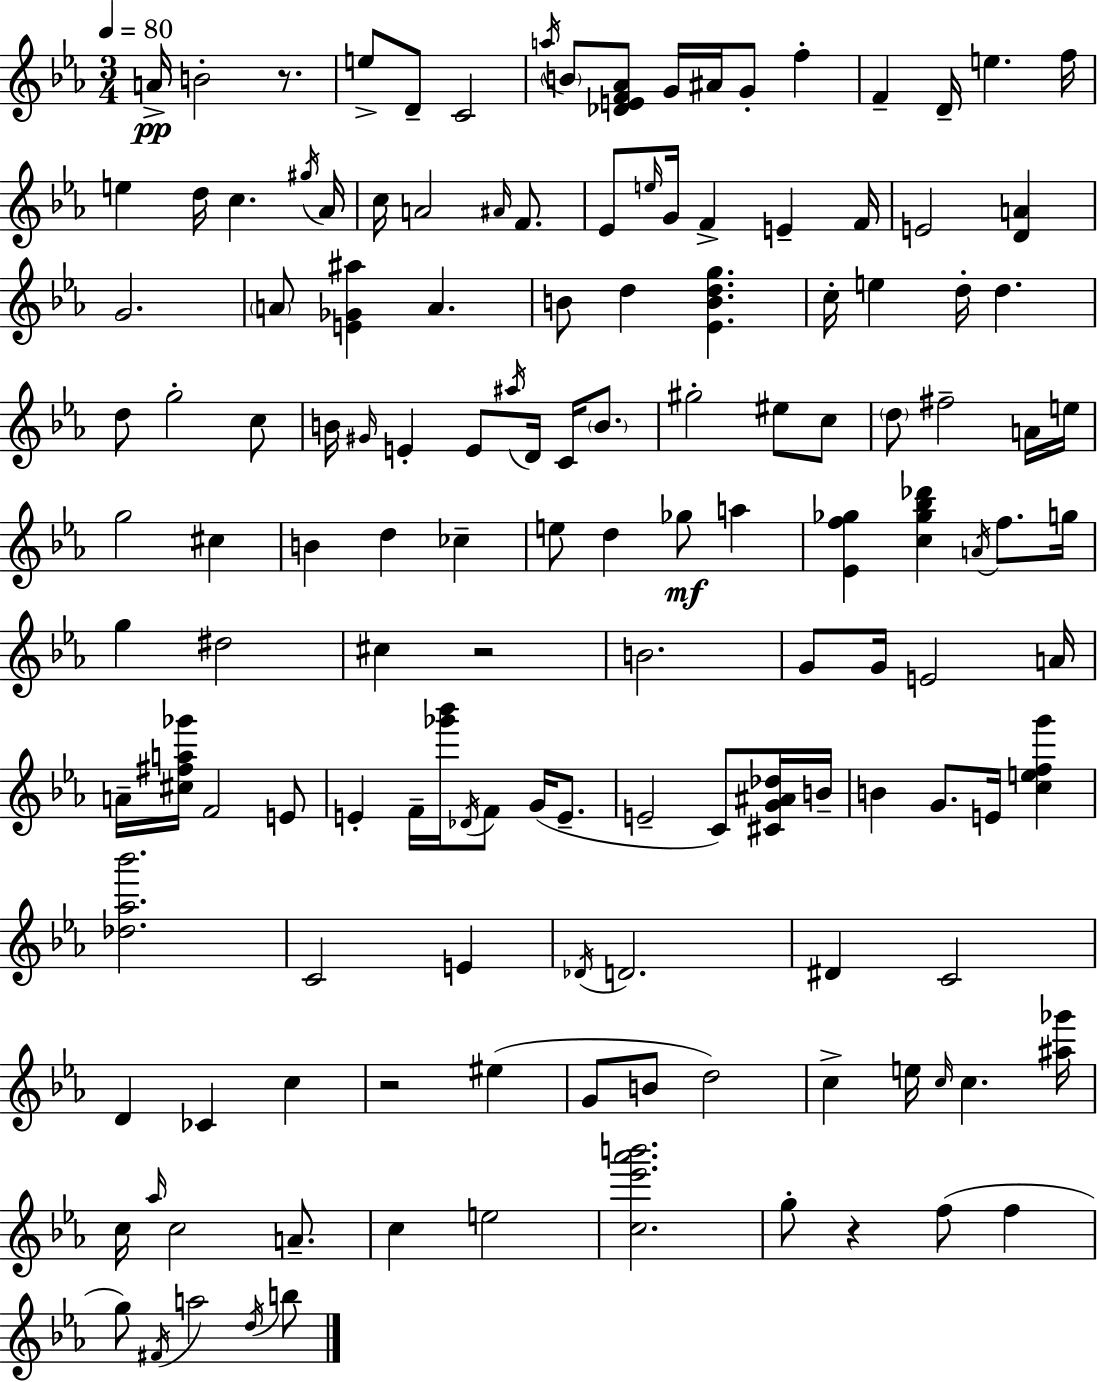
{
  \clef treble
  \numericTimeSignature
  \time 3/4
  \key c \minor
  \tempo 4 = 80
  a'16->\pp b'2-. r8. | e''8-> d'8-- c'2 | \acciaccatura { a''16 } \parenthesize b'8 <des' e' f' aes'>8 g'16 ais'16 g'8-. f''4-. | f'4-- d'16-- e''4. f''16 | \break e''4 d''16 c''4. \acciaccatura { gis''16 } aes'16 | c''16 a'2 \grace { ais'16 } f'8. | ees'8 \grace { e''16 } g'16 f'4-> e'4-- f'16 | e'2 <d' a'>4 | \break g'2. | \parenthesize a'8 <e' ges' ais''>4 a'4. | b'8 d''4 <ees' b' d'' g''>4. | c''16-. e''4 d''16-. d''4. | \break d''8 g''2-. c''8 | b'16 \grace { gis'16 } e'4-. e'8 \acciaccatura { ais''16 } d'16 c'16 \parenthesize b'8. | gis''2-. eis''8 c''8 | \parenthesize d''8 fis''2-- a'16 e''16 | \break g''2 cis''4 | b'4 d''4 ces''4-- | e''8 d''4 ges''8\mf a''4 | <ees' f'' ges''>4 <c'' ges'' bes'' des'''>4 \acciaccatura { a'16 } f''8. g''16 | \break g''4 dis''2 | cis''4 r2 | b'2. | g'8 g'16 e'2 a'16 | \break a'16-- <cis'' fis'' a'' ges'''>16 f'2 e'8 | e'4-. f'16-- <ges''' bes'''>16 \acciaccatura { des'16 } f'8 g'16( e'8.-- | e'2-- c'8) <cis' g' ais' des''>16 b'16-- | b'4 g'8. e'16 <c'' e'' f'' g'''>4 | \break <des'' aes'' bes'''>2. | c'2 e'4 | \acciaccatura { des'16 } d'2. | dis'4 c'2 | \break d'4 ces'4 c''4 | r2 eis''4( | g'8 b'8 d''2) | c''4-> e''16 \grace { c''16 } c''4. <ais'' ges'''>16 | \break c''16 \grace { aes''16 } c''2 a'8.-- | c''4 e''2 | <c'' ees''' aes''' b'''>2. | g''8-. r4 f''8( f''4 | \break g''8) \acciaccatura { fis'16 } a''2 \acciaccatura { d''16 } b''8 | \bar "|."
}